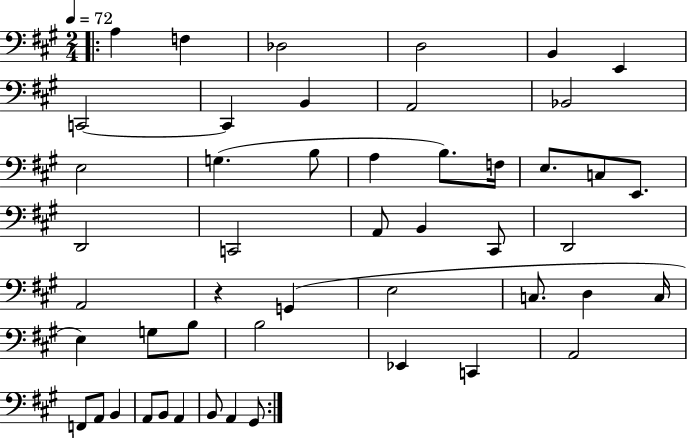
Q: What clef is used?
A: bass